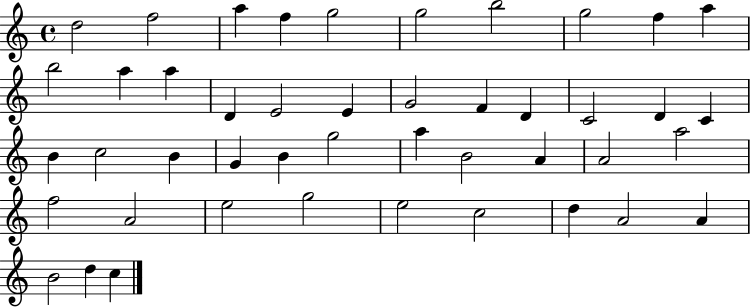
X:1
T:
M:C
L:1/8
K:C
d4 f4 | a2 f2 g4 | g4 b4 | g4 f2 a2 |
b4 a2 a2 | D2 E4 E2 | G4 F2 D2 | C4 D2 C2 |
B2 c4 B2 | G2 B2 g4 | a2 B4 A2 | A4 a4 |
f4 A4 | e4 g4 | e4 c4 | d2 A4 A2 |
B4 d2 c2 |]